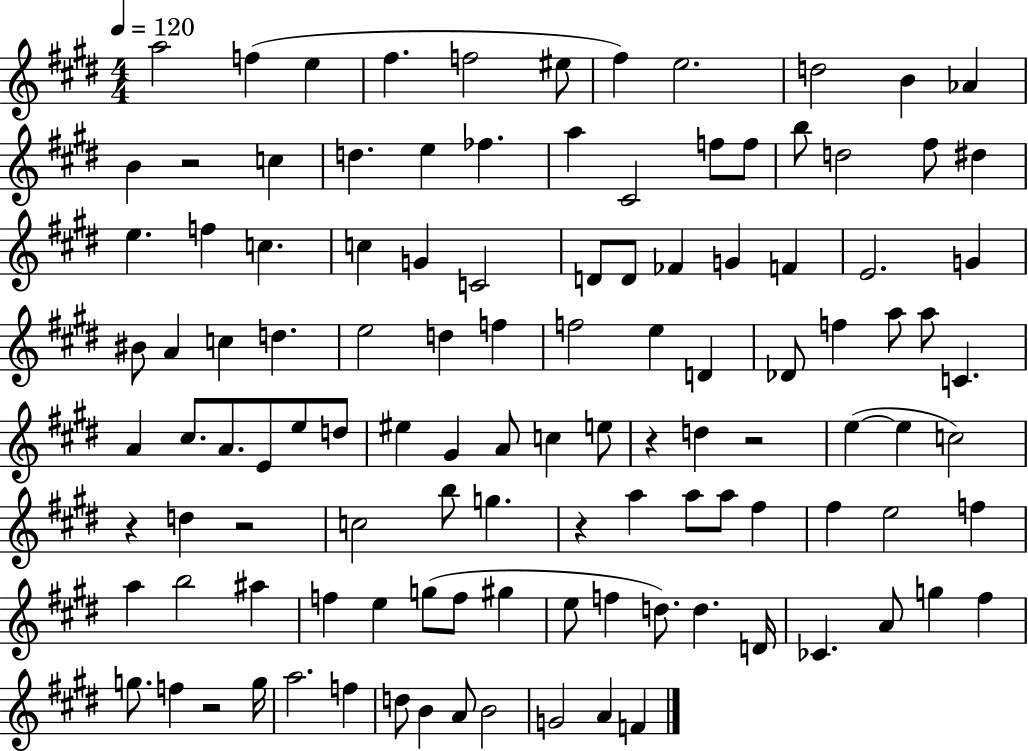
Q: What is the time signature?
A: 4/4